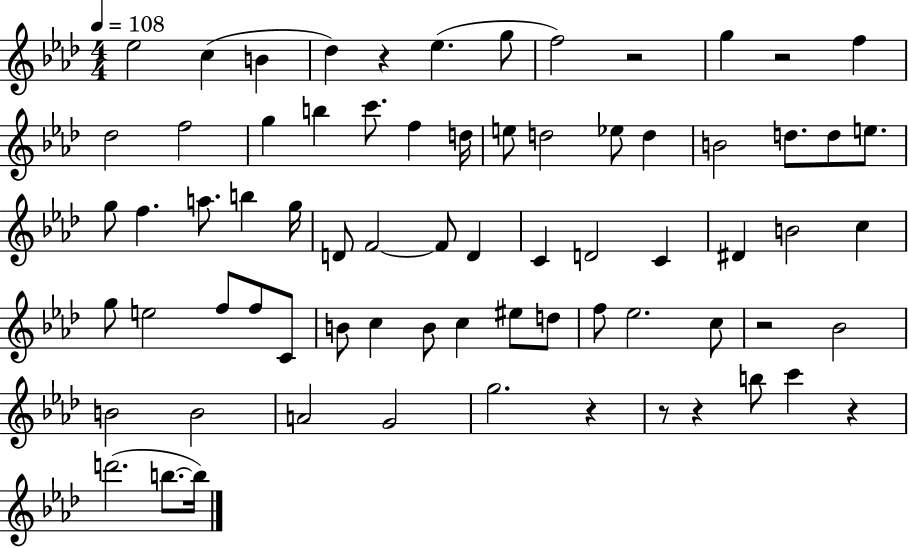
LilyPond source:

{
  \clef treble
  \numericTimeSignature
  \time 4/4
  \key aes \major
  \tempo 4 = 108
  ees''2 c''4( b'4 | des''4) r4 ees''4.( g''8 | f''2) r2 | g''4 r2 f''4 | \break des''2 f''2 | g''4 b''4 c'''8. f''4 d''16 | e''8 d''2 ees''8 d''4 | b'2 d''8. d''8 e''8. | \break g''8 f''4. a''8. b''4 g''16 | d'8 f'2~ f'8 d'4 | c'4 d'2 c'4 | dis'4 b'2 c''4 | \break g''8 e''2 f''8 f''8 c'8 | b'8 c''4 b'8 c''4 eis''8 d''8 | f''8 ees''2. c''8 | r2 bes'2 | \break b'2 b'2 | a'2 g'2 | g''2. r4 | r8 r4 b''8 c'''4 r4 | \break d'''2.( b''8.~ b''16) | \bar "|."
}